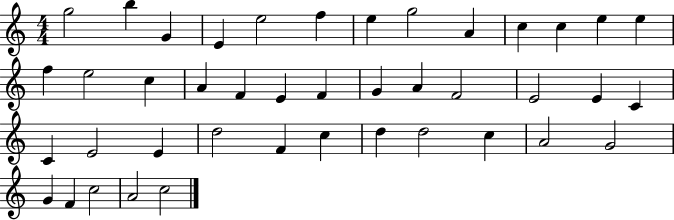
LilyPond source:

{
  \clef treble
  \numericTimeSignature
  \time 4/4
  \key c \major
  g''2 b''4 g'4 | e'4 e''2 f''4 | e''4 g''2 a'4 | c''4 c''4 e''4 e''4 | \break f''4 e''2 c''4 | a'4 f'4 e'4 f'4 | g'4 a'4 f'2 | e'2 e'4 c'4 | \break c'4 e'2 e'4 | d''2 f'4 c''4 | d''4 d''2 c''4 | a'2 g'2 | \break g'4 f'4 c''2 | a'2 c''2 | \bar "|."
}